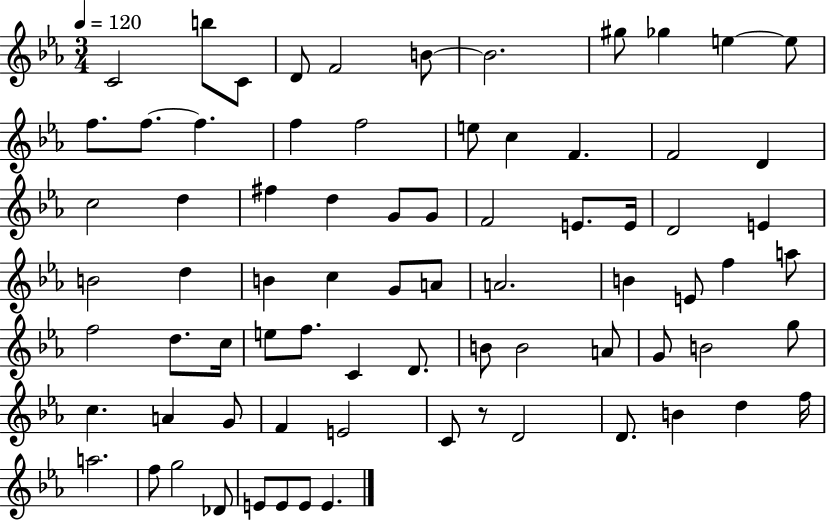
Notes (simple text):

C4/h B5/e C4/e D4/e F4/h B4/e B4/h. G#5/e Gb5/q E5/q E5/e F5/e. F5/e. F5/q. F5/q F5/h E5/e C5/q F4/q. F4/h D4/q C5/h D5/q F#5/q D5/q G4/e G4/e F4/h E4/e. E4/s D4/h E4/q B4/h D5/q B4/q C5/q G4/e A4/e A4/h. B4/q E4/e F5/q A5/e F5/h D5/e. C5/s E5/e F5/e. C4/q D4/e. B4/e B4/h A4/e G4/e B4/h G5/e C5/q. A4/q G4/e F4/q E4/h C4/e R/e D4/h D4/e. B4/q D5/q F5/s A5/h. F5/e G5/h Db4/e E4/e E4/e E4/e E4/q.